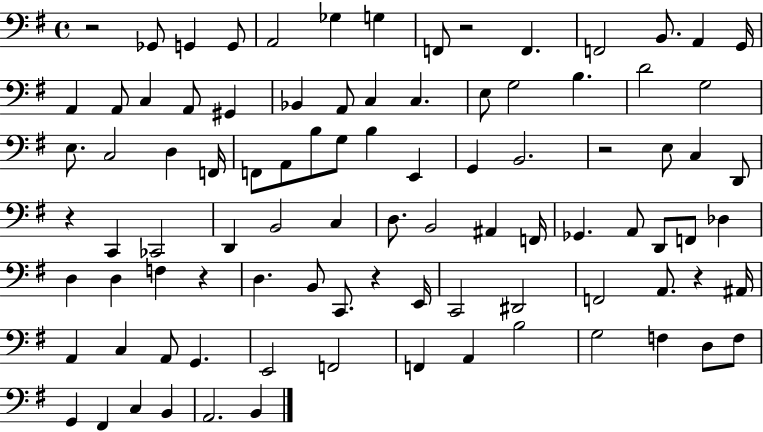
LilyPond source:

{
  \clef bass
  \time 4/4
  \defaultTimeSignature
  \key g \major
  r2 ges,8 g,4 g,8 | a,2 ges4 g4 | f,8 r2 f,4. | f,2 b,8. a,4 g,16 | \break a,4 a,8 c4 a,8 gis,4 | bes,4 a,8 c4 c4. | e8 g2 b4. | d'2 g2 | \break e8. c2 d4 f,16 | f,8 a,8 b8 g8 b4 e,4 | g,4 b,2. | r2 e8 c4 d,8 | \break r4 c,4 ces,2 | d,4 b,2 c4 | d8. b,2 ais,4 f,16 | ges,4. a,8 d,8 f,8 des4 | \break d4 d4 f4 r4 | d4. b,8 c,8. r4 e,16 | c,2 dis,2 | f,2 a,8. r4 ais,16 | \break a,4 c4 a,8 g,4. | e,2 f,2 | f,4 a,4 b2 | g2 f4 d8 f8 | \break g,4 fis,4 c4 b,4 | a,2. b,4 | \bar "|."
}